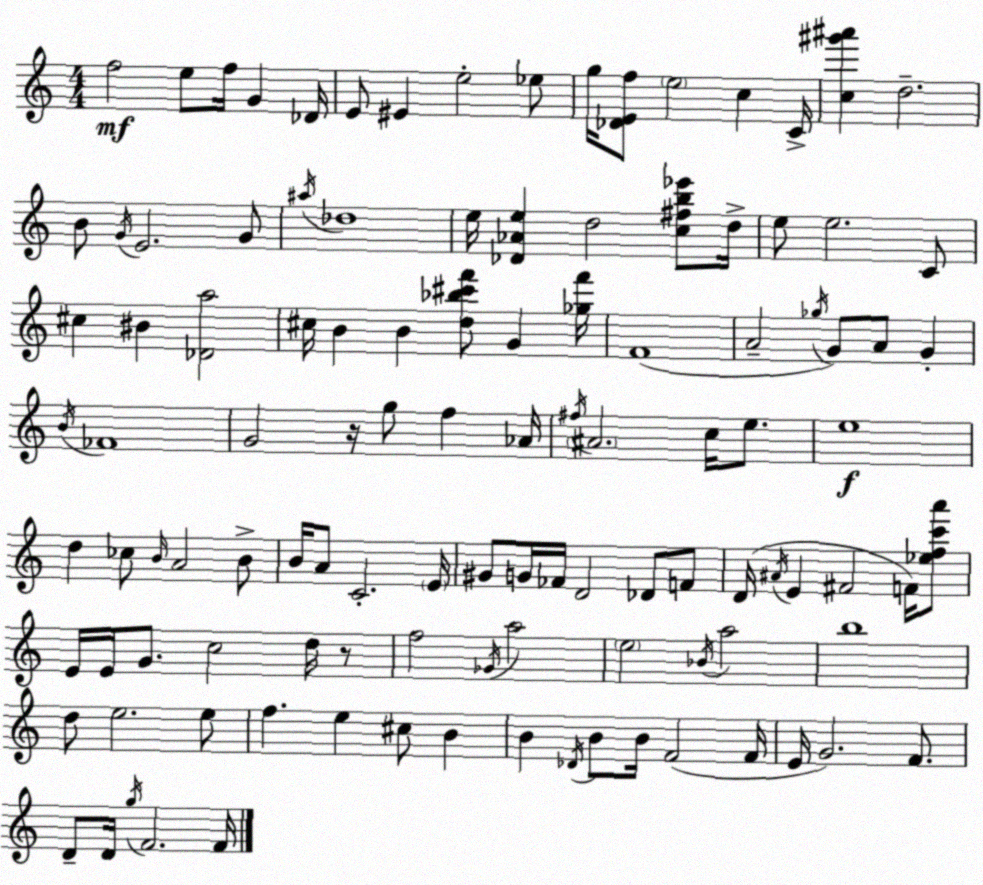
X:1
T:
M:4/4
L:1/8
K:Am
!mf!f4 e f/2 G2 _D/2 | E ^E2 .=e4 _e | g/2 [_DEf] e4 c2 !accent!C/2 | [c^g'^a']2 !tenuto!d6 |
B {/G/2} E6 G | {/^a/2} _d8 | e/2 [_D_Ae]2 =d4 [c^fb_e'] !accent!=d/2 | e e6 C |
^c2 ^B2 [_Da]4 | ^c/2 B2 B2 [d_b^c'f'] G2 [_gf']/2 | (F8 | !tenuto!A4 {/_g/2} =G) A .=G2 |
{/B/2} _F8 | G4 z/2 g f2 _A/2 | {/^f/2} ^A6 c/2 e3/2 | !f!e8 |
d2 _c {B/2} A4 !accent!B | B/2 A .C6 E/2 | ^G =G/2 _F/2 D4 _D =F | (D/2 {/^A/2} E2 ^F4 =F/2) [_e=fc'=a'] |
E/2 E/2 G3/2 c4 d/2 z | f4 {/_G/2} a4 | e4 {/_B/2} a4 | b8 |
d e6 e | f3 e2 ^c B2 | B2 {/_D/2} B B/2 (F4 F/2 | E/2 G6) F3/2 |
!tenuto!D D/2 {/g/2} F6 F/2 |]